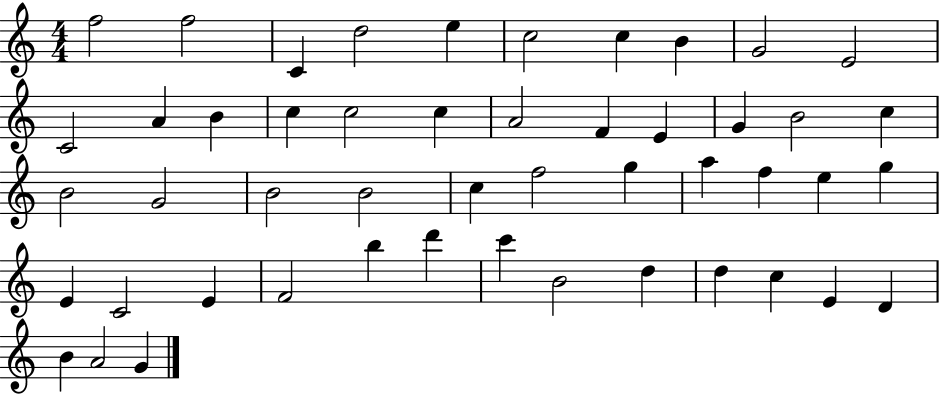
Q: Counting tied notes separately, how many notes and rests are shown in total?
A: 49